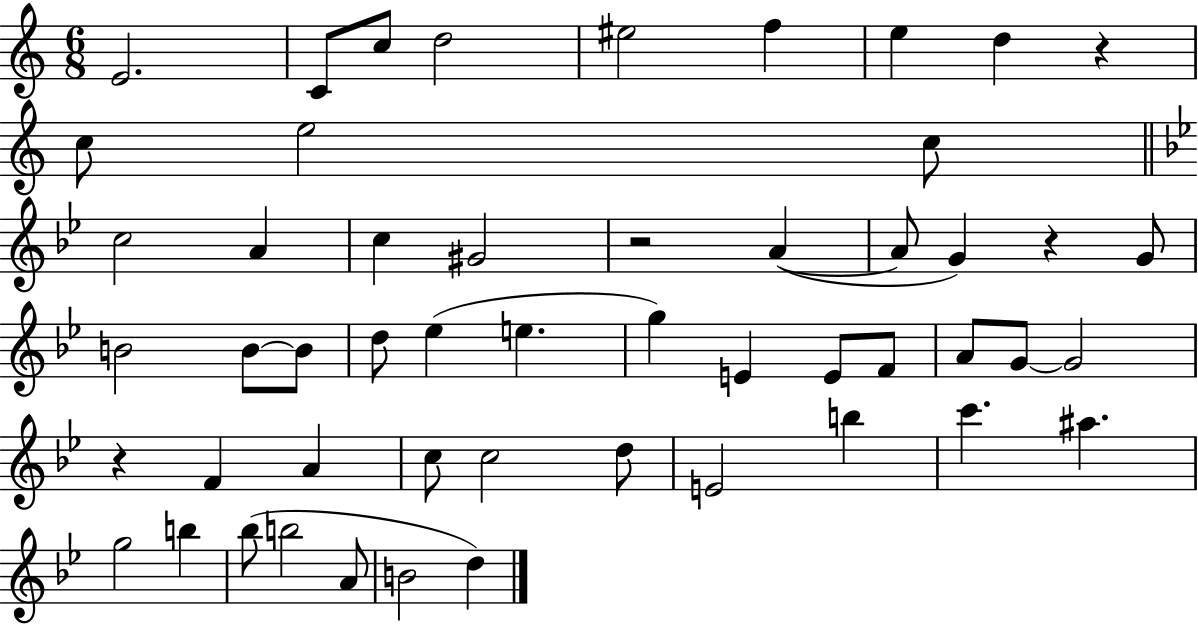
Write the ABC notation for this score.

X:1
T:
M:6/8
L:1/8
K:C
E6 | C c d4 | ^e4 f2 | e2 d2 z2 |
c e4 c ||
K:Gm
c4 A2 | c2 ^G4 | z4 (A2- | A G2) z2 G |
=B4 =B- =B | d (e2 =e3 | g2) =E2 =E F | A G- G4 |
z2 F2 A2 | c c4 d | =E4 =b2 | c'3 ^a3 |
g4 =b2 | (b =b4 A | =B4 d2) |]